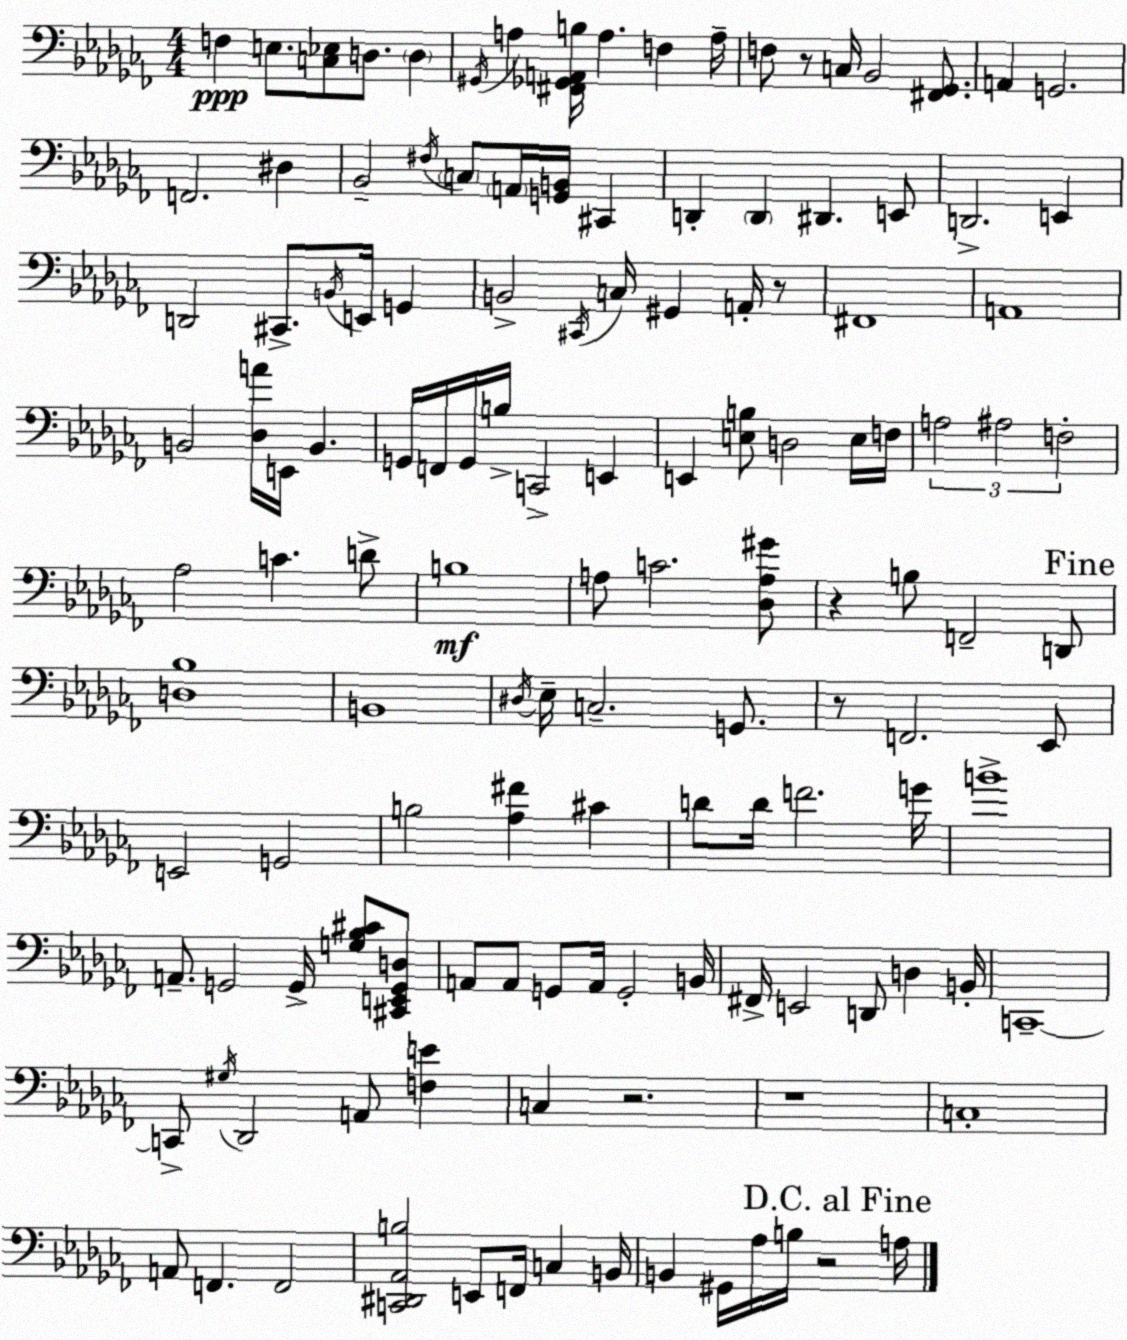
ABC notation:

X:1
T:
M:4/4
L:1/8
K:Abm clef=bass
!ppp!=F,2 =E,3/2 [=C,_E,] =D,3/2 =D,2 | {/^G,,/2} =A,2 [^F,,_G,,=A,,=B,]/2 =A,3 =F,2 !tenuto!=A,/2 | =F, z =C,/2 B,,4 [^F,,G,,]3/2 | =A,,2 =G,,6 |
=F,,6 ^D,2 | !tenuto!B,,4 {/^F,/2} =C, =A,,/2 [=G,,=B,,]/2 ^C,,2 | .=D,,2 =D,,2 ^D,,3 =E,, | !accent!=D,,6 =E,,2 |
=D,,4 !accent!^C,,3/2 {/=B,,/2} =E,,/2 =G,,2 | !accent!=B,,4 {/^C,,/2} =C,/2 ^G,,2 .=A,,/2 z | ^F,,8 | =A,,8 |
=B,,4 [D,=A]/2 =E,,/2 =B,,3 | =G,,/2 =F,,/2 =G,,/2 !accent!=B,/2 !accent!=C,,4 =E,,2 | =E,,2 [=E,=B,] =D,4 =E,/2 =F,/2 | (3=A,4 ^A,4 .=F,4 |
A,4 =C3 !accent!=D | !mf!=B,8 | =A, =C6 [D,=A,^G] | z2 =B, !tenuto!=F,,4 =D,, "^Fine"|
[=D,B,]8 | =B,,8 | {/^D,/2} !tenuto!E,/2 !tenuto!=C,6 =G,,3/2 | z =F,,6 E,, |
=E,,4 =G,,4 | =B,4 [A,^F]2 ^C2 | =D =D/2 =F6 =G/2 | !accent!=B8 |
!tenuto!=A,,3/2 =G,,4 !accent!=G,,/2 [=G,B,^C] [^C,,=E,,=G,,=D,] | =A,, =A,, =G,, =A,,/2 .=G,,4 =B,,/2 | !accent!^F,,/2 =E,,4 =D,, =D,2 .=B,,/2 | !tenuto!=C,,8- |
!accent!=C,, {/^G,/2} D,,4 =A,, [=F,=E]2 | =C,2 z6 | z8 | .=C,8 |
=A,, =F,,3 =F,,4 | [=C,,^D,,A,,=B,]4 =E,, =F,,/2 =C,2 =B,,/2 | =B,,2 ^G,,/2 A,/2 =B,/2 z4 =A,/2 "^D.C. al Fine"|]